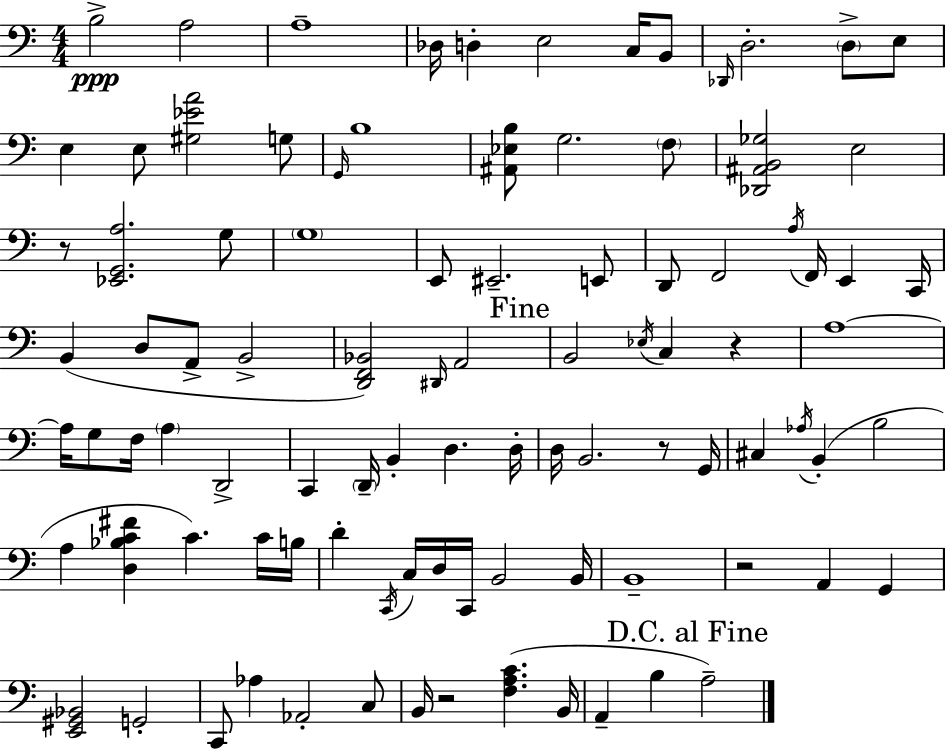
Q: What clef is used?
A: bass